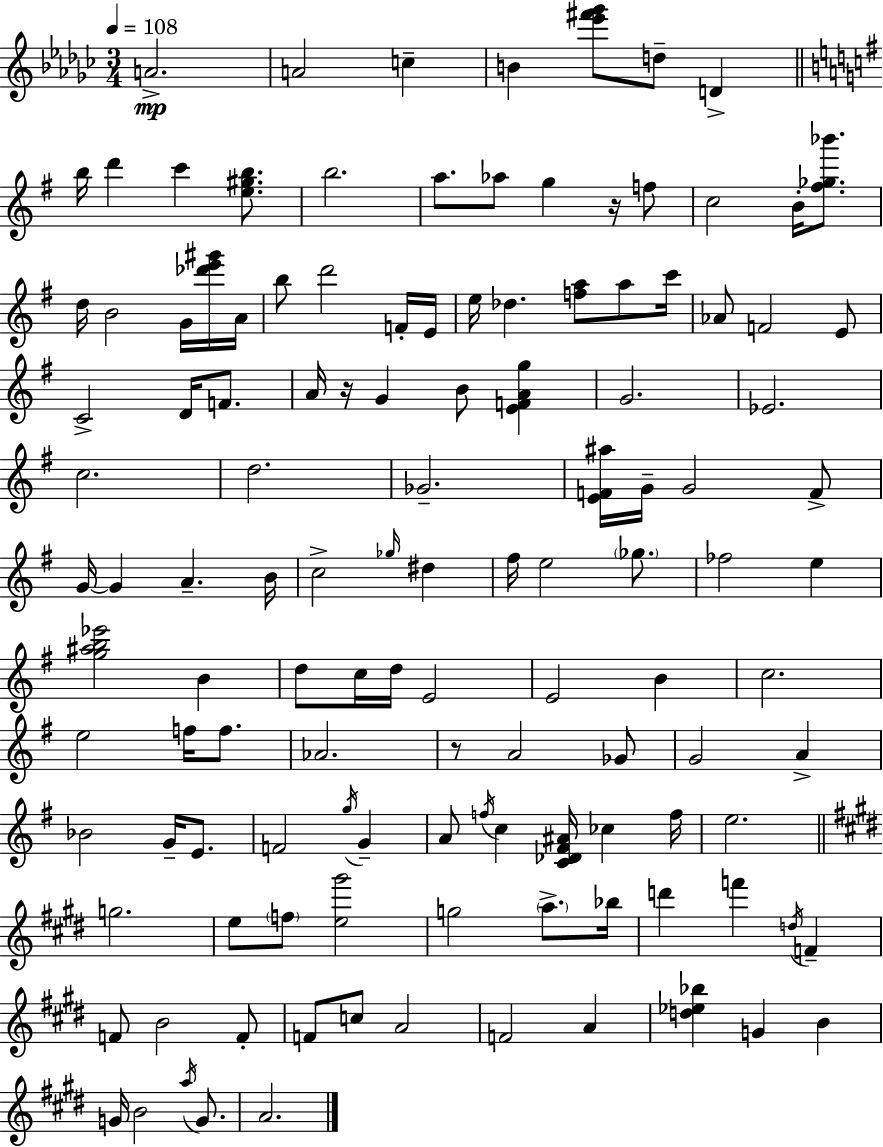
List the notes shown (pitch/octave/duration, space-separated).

A4/h. A4/h C5/q B4/q [Eb6,F#6,Gb6]/e D5/e D4/q B5/s D6/q C6/q [E5,G#5,B5]/e. B5/h. A5/e. Ab5/e G5/q R/s F5/e C5/h B4/s [F#5,Gb5,Bb6]/e. D5/s B4/h G4/s [Db6,E6,G#6]/s A4/s B5/e D6/h F4/s E4/s E5/s Db5/q. [F5,A5]/e A5/e C6/s Ab4/e F4/h E4/e C4/h D4/s F4/e. A4/s R/s G4/q B4/e [E4,F4,A4,G5]/q G4/h. Eb4/h. C5/h. D5/h. Gb4/h. [E4,F4,A#5]/s G4/s G4/h F4/e G4/s G4/q A4/q. B4/s C5/h {Gb5/s} D#5/q F#5/s E5/h Gb5/e. Fb5/h E5/q [G5,A#5,B5,Eb6]/h B4/q D5/e C5/s D5/s E4/h E4/h B4/q C5/h. E5/h F5/s F5/e. Ab4/h. R/e A4/h Gb4/e G4/h A4/q Bb4/h G4/s E4/e. F4/h {G5/s} G4/q A4/e {F5/s} C5/q [C4,Db4,F#4,A#4]/s Cb5/q F5/s E5/h. G5/h. E5/e F5/e [E5,G#6]/h G5/h A5/e. Bb5/s D6/q F6/q {D5/s} F4/q F4/e B4/h F4/e F4/e C5/e A4/h F4/h A4/q [D5,Eb5,Bb5]/q G4/q B4/q G4/s B4/h {A5/s} G4/e. A4/h.